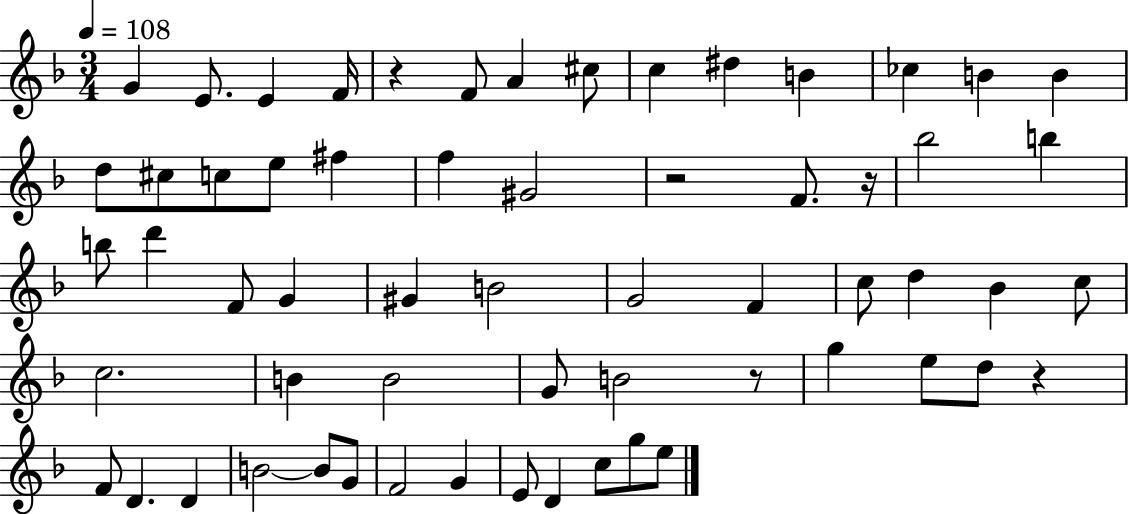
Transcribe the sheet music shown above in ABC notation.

X:1
T:
M:3/4
L:1/8
Q:1/4=108
K:F
G2 E3/2 E2 F/2 | z2 F A2 ^c | c2 ^d2 =B2 | _c2 =B2 =B2 |
d ^c =c e ^f2 | f2 ^G4 | z4 F3/2 z/2 | b4 =b2 |
=b d'2 F G2 | ^G2 =B4 | G4 F2 | c d2 B2 c |
c6 | =B2 =B4 | G =B4 z | g2 e d z2 |
F D3 D2 | =B4- =B G | F4 G2 | E D2 c g e |]